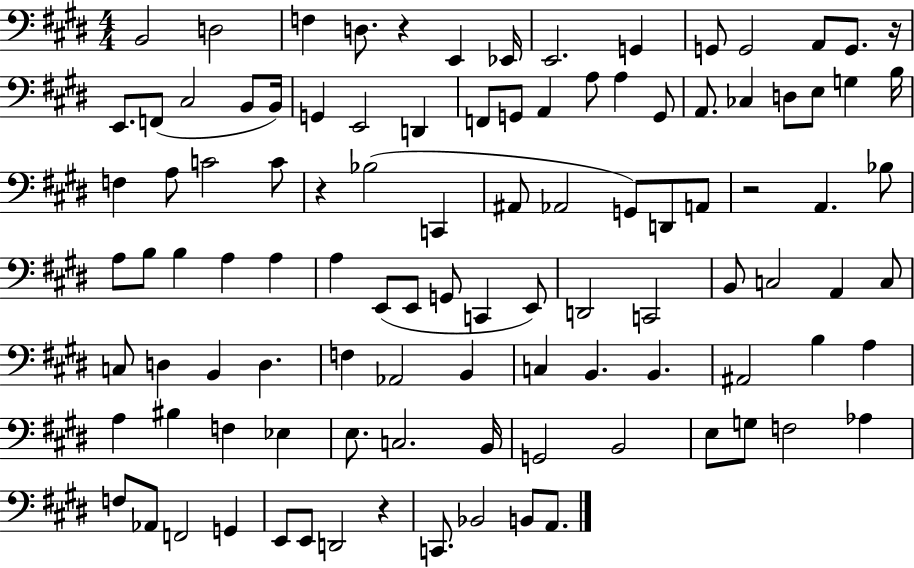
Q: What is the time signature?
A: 4/4